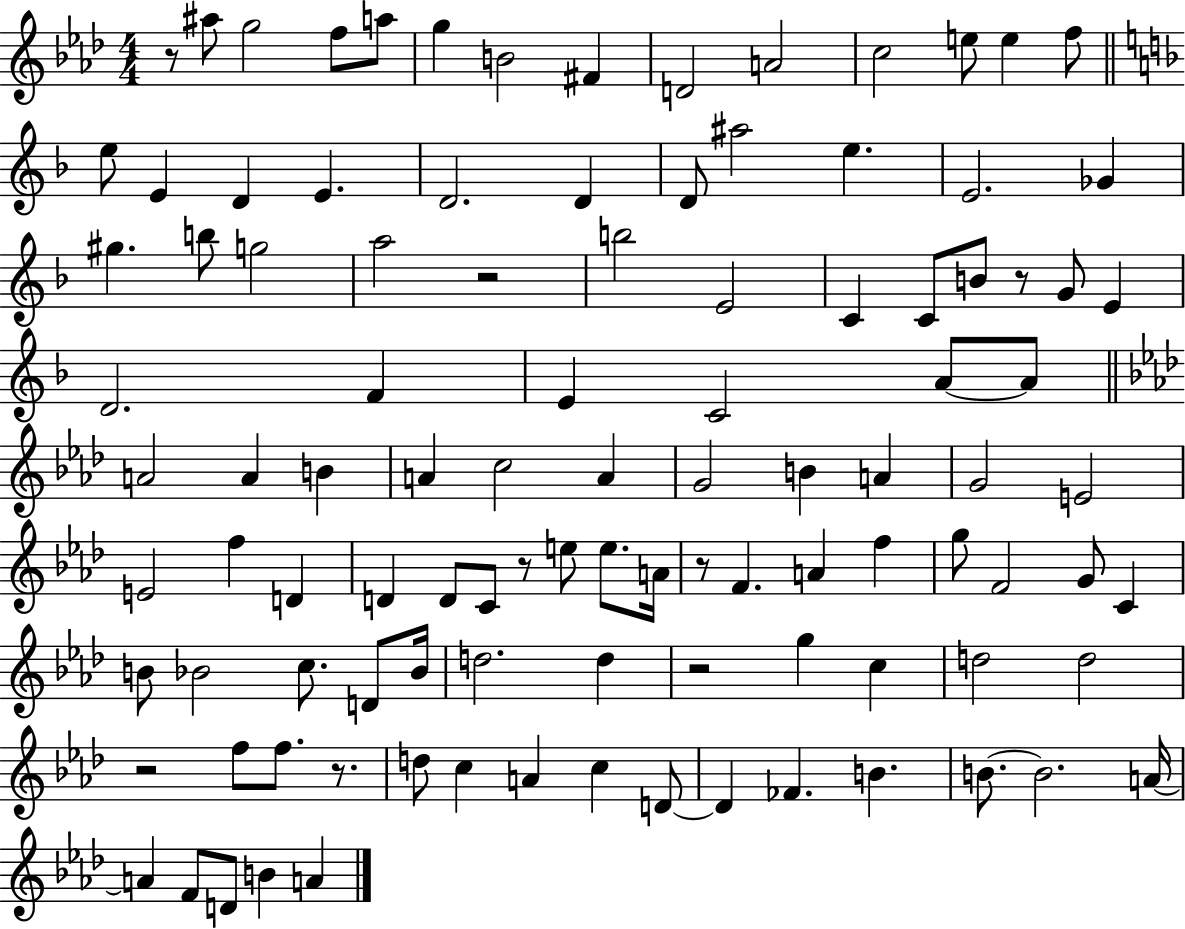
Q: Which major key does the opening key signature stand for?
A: Ab major